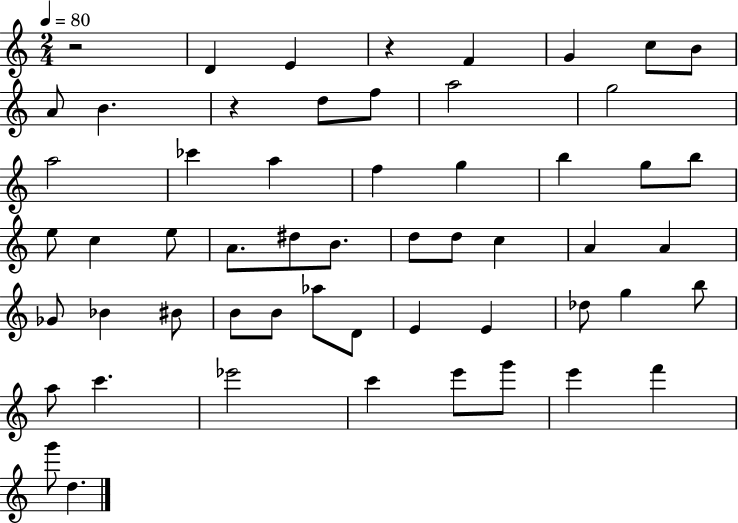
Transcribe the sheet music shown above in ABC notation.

X:1
T:
M:2/4
L:1/8
Q:1/4=80
K:C
z4 | D2 E2 | z2 F2 | G2 c B |
A B3 | z2 d f | a4 | g4 |
a4 | _c'2 a2 | f2 g2 | b2 g b |
e c2 e | A3/2 ^d B3/2 | d d c2 | A2 A2 |
_G _B2 ^B | B B _a D | E2 E2 | _d g2 b |
a c'3 | _e'4 | c'2 e' g' | e'2 f'2 |
g' d3 |]